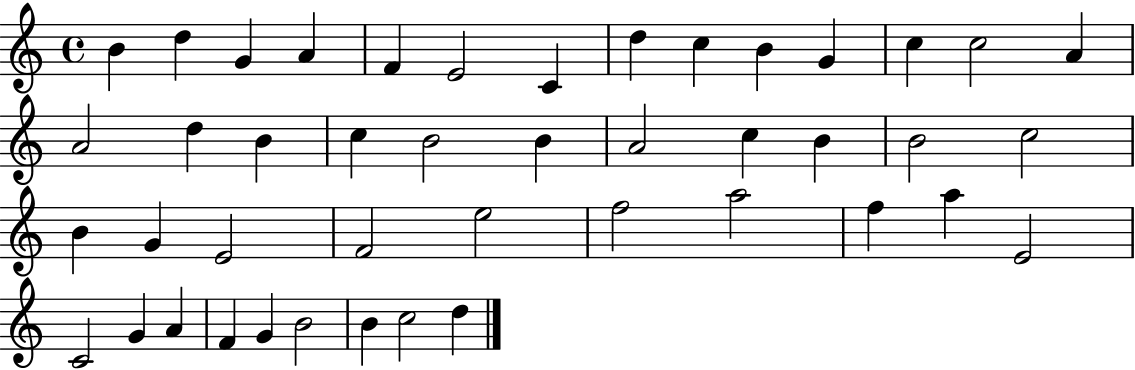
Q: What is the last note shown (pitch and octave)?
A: D5